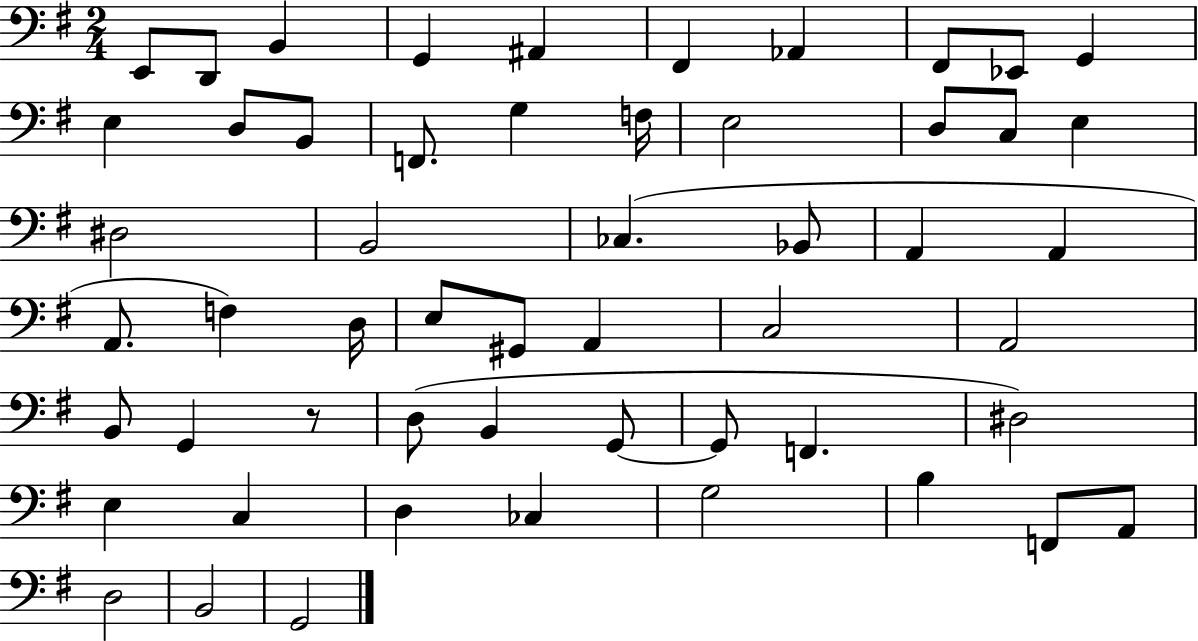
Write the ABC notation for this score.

X:1
T:
M:2/4
L:1/8
K:G clef=bass
E,, D,, B,,2 | G,,2 ^A,,2 | F,,2 _A,,2 | F,, _E,, G,,2 |
E,2 D, B,, | =F,,3/2 G,2 =F,/2 | E,4 | D, C, E,2 |
^D,4 | B,,4 | (_C,3 _B,, | A,,2 A,,2 |
A,,3/2 =F,2) D,/2 | E, ^G,, A,,2 | C,4 | A,,4 |
B,, G,,2 z | (D, B,,2 G,,- | G,, =F,,3 | ^D,4) |
E,2 C,2 | D,2 _C,2 | G,4 | B,2 =F,, A,, |
D,4 | B,,4 | G,,4 |]